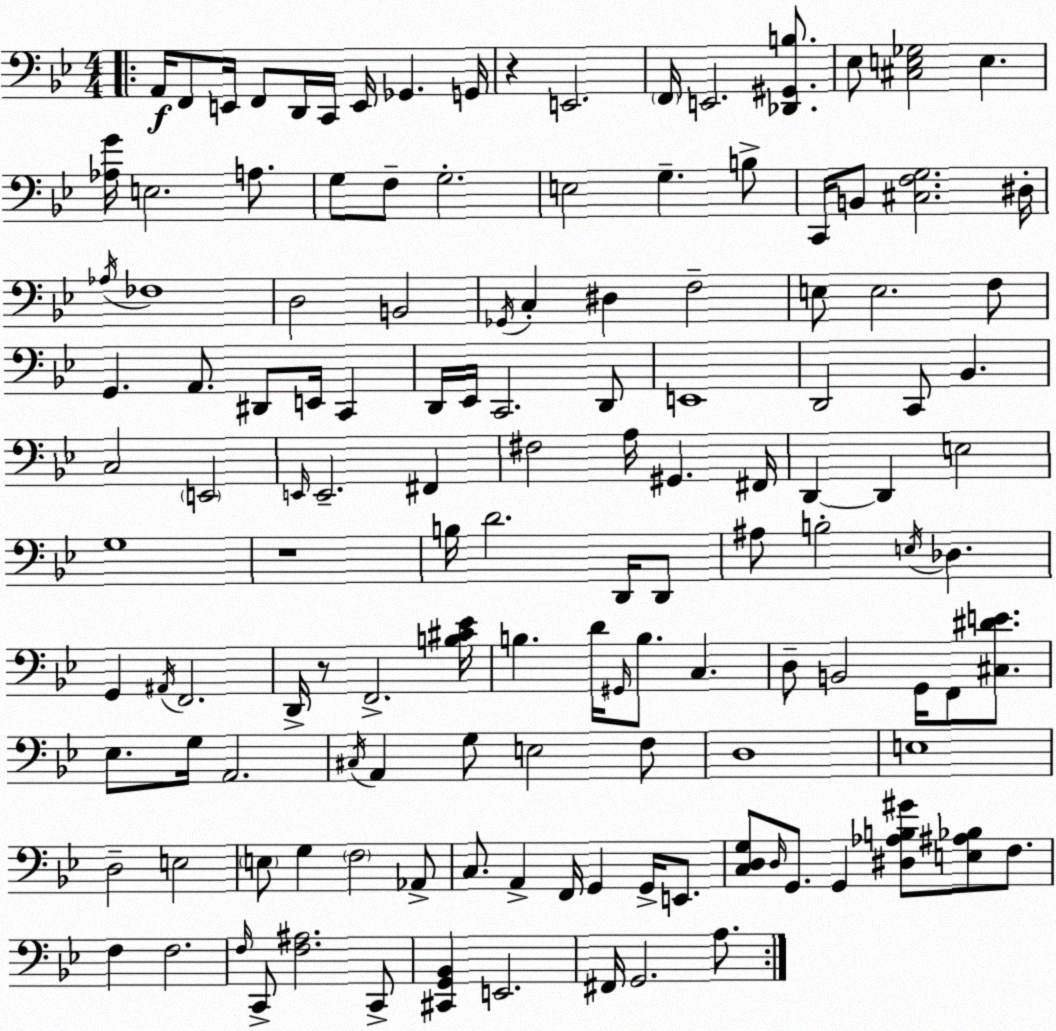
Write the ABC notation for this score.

X:1
T:
M:4/4
L:1/8
K:Bb clef=bass
|: !f!A,,/2 F,, =E,,/2 F,, D,,/2 C,,/2 =E,,/2 _G,,3 =G,,/2 | z2 =E,,6 | F,,/2 =E,,6 [_D,,^G,,=B,]3/2 | E, [^C,=E,_G,]4 =E,3 |
[_A,G]/2 =E,6 =A,3/2 | G, !tenuto!F, .G,6 | =E,4 !tenuto!G,3 !accent!=B, | C,,/2 =B,, [^C,F,G,]6 .^D,/2 |
{/_A,/2} _F,8 | D,4 =B,,4 | {/_G,,/2} .C,2 ^D,2 !tenuto!F,4 | =E, =E,6 F, |
G,,3 A,,3/2 ^D,, =E,,/2 C,,2 | D,,/2 E,,/2 C,,6 D,, | =E,,8 | D,,4 C,, B,,3 |
C,4 =E,,4 | {=E,,/2} !tenuto!=E,,6 ^F,,2 | ^F,4 A,/2 ^G,,3 ^F,,/2 | D,,2- D,,2 =E,4 |
G,8 | z8 | =B,/2 D6 D,,/2 D,, | ^A, .=B,4 {/=E,/2} _D,3 |
G,,2 {/^A,,/2} F,,6 | !accent!D,,/2 z !accent!F,,6 [=B,^CE]/2 | =B,3 D/2 {^G,,/2} =B,3/2 C,3 | !tenuto!D, =B,,4 G,,/2 F,, [^C,^D=E]3/2 |
E,3/2 G,/2 A,,6 | {/^C,/2} A,,2 G, =E,4 F, | D,8 | =E,8 |
!tenuto!D,4 =E,4 | =E, G,2 F,4 !accent!_A,, | C,3/2 !accent!A,,2 F,,/2 G,,2 !accent!G,,/2 =E,,3/2 | [C,D,G,] {D,/2} G,,3/2 G,,2 [^D,_A,=B,^G] [=E,^A,_B,] F,3/2 |
F,2 F,6 | {F,/2} !accent!C,, [F,^A,]6 !accent!C,, | [^C,,G,,B,,]2 =E,,6 | ^F,,/2 G,,6 A,3/2 :|